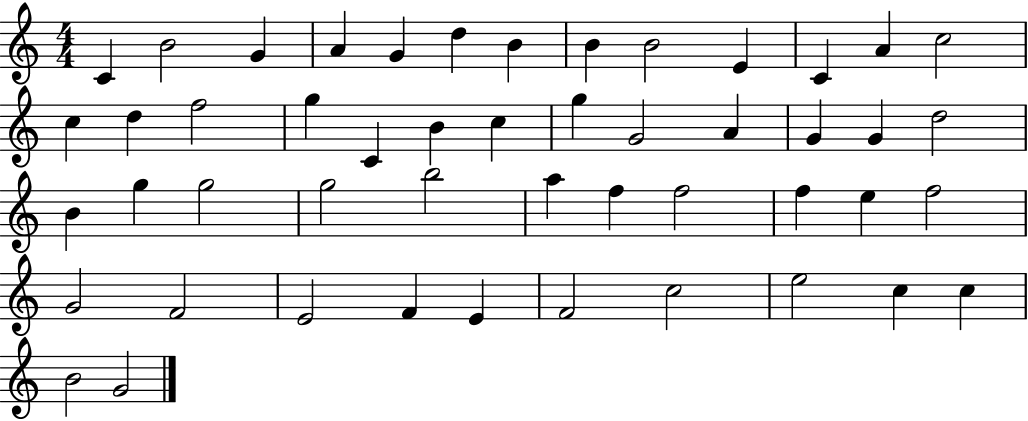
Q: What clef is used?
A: treble